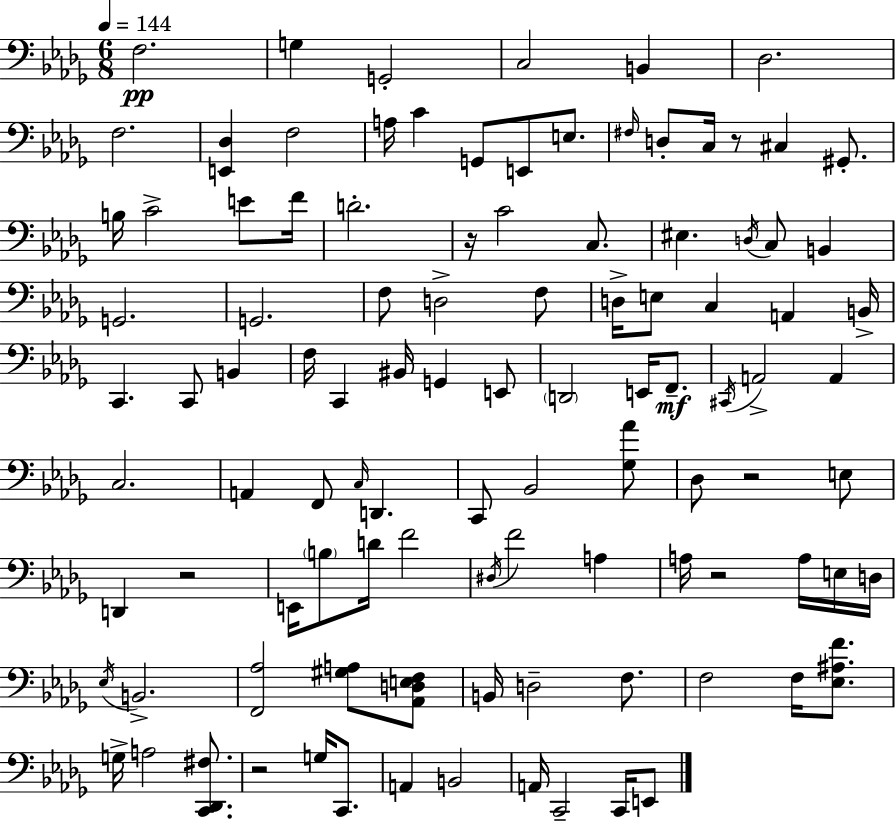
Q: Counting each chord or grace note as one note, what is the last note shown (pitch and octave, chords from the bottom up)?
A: E2